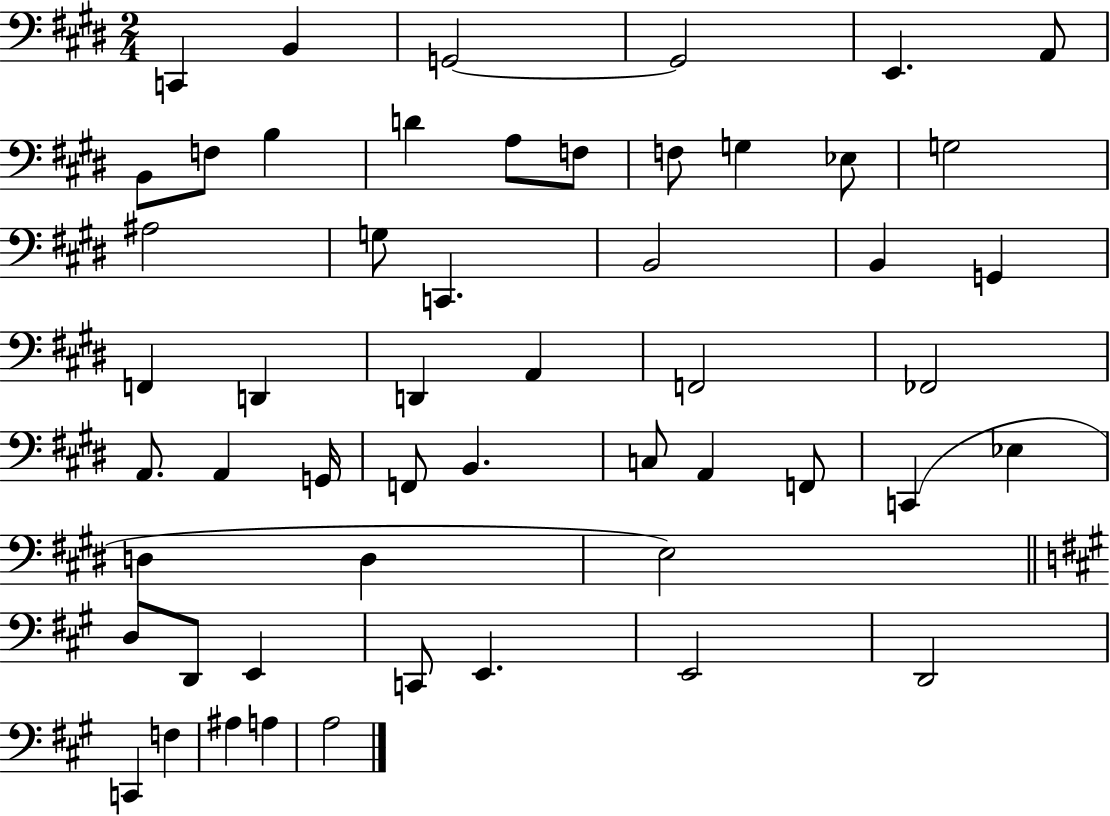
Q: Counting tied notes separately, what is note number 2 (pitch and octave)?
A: B2